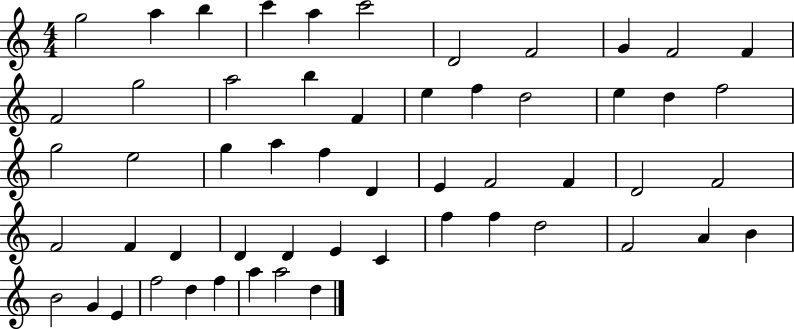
{
  \clef treble
  \numericTimeSignature
  \time 4/4
  \key c \major
  g''2 a''4 b''4 | c'''4 a''4 c'''2 | d'2 f'2 | g'4 f'2 f'4 | \break f'2 g''2 | a''2 b''4 f'4 | e''4 f''4 d''2 | e''4 d''4 f''2 | \break g''2 e''2 | g''4 a''4 f''4 d'4 | e'4 f'2 f'4 | d'2 f'2 | \break f'2 f'4 d'4 | d'4 d'4 e'4 c'4 | f''4 f''4 d''2 | f'2 a'4 b'4 | \break b'2 g'4 e'4 | f''2 d''4 f''4 | a''4 a''2 d''4 | \bar "|."
}